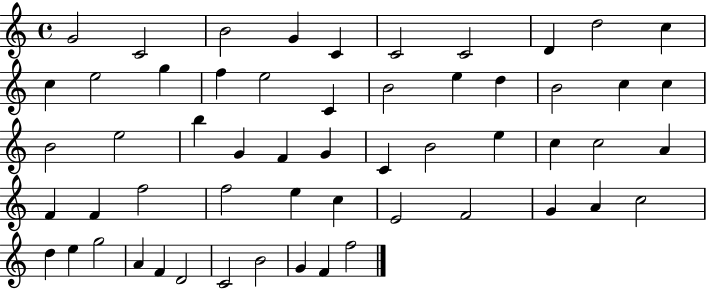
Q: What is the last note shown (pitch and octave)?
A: F5